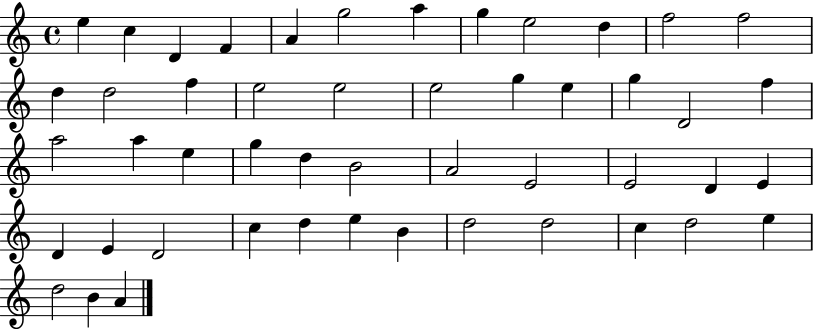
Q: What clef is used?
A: treble